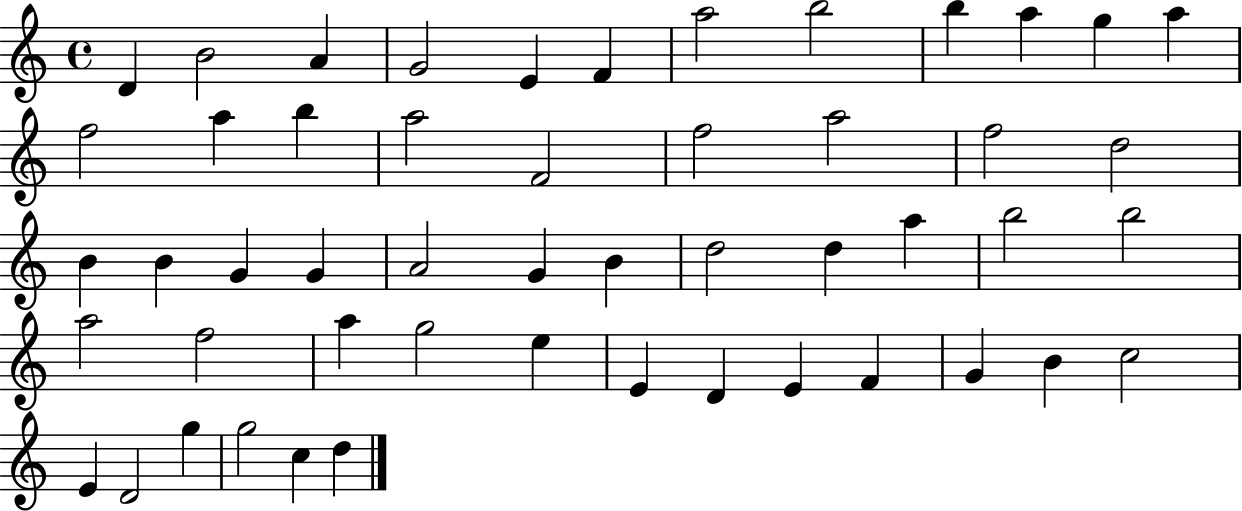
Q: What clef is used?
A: treble